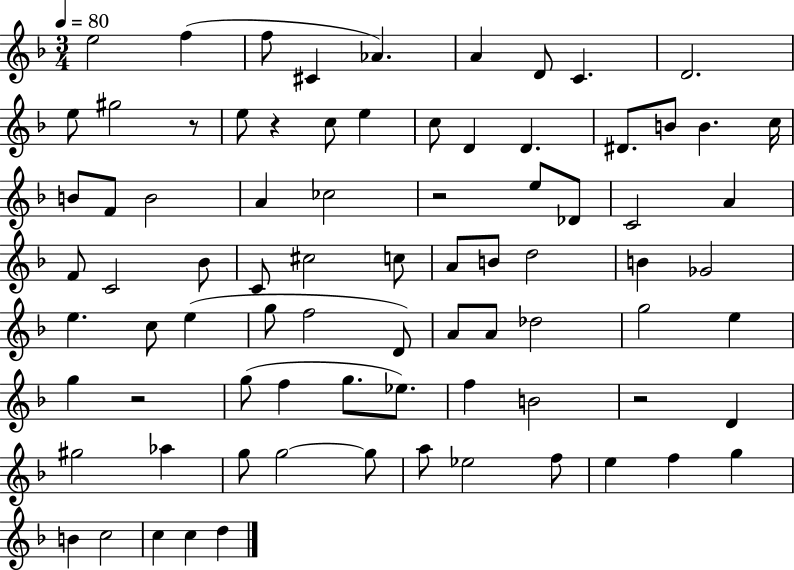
{
  \clef treble
  \numericTimeSignature
  \time 3/4
  \key f \major
  \tempo 4 = 80
  e''2 f''4( | f''8 cis'4 aes'4.) | a'4 d'8 c'4. | d'2. | \break e''8 gis''2 r8 | e''8 r4 c''8 e''4 | c''8 d'4 d'4. | dis'8. b'8 b'4. c''16 | \break b'8 f'8 b'2 | a'4 ces''2 | r2 e''8 des'8 | c'2 a'4 | \break f'8 c'2 bes'8 | c'8 cis''2 c''8 | a'8 b'8 d''2 | b'4 ges'2 | \break e''4. c''8 e''4( | g''8 f''2 d'8) | a'8 a'8 des''2 | g''2 e''4 | \break g''4 r2 | g''8( f''4 g''8. ees''8.) | f''4 b'2 | r2 d'4 | \break gis''2 aes''4 | g''8 g''2~ g''8 | a''8 ees''2 f''8 | e''4 f''4 g''4 | \break b'4 c''2 | c''4 c''4 d''4 | \bar "|."
}